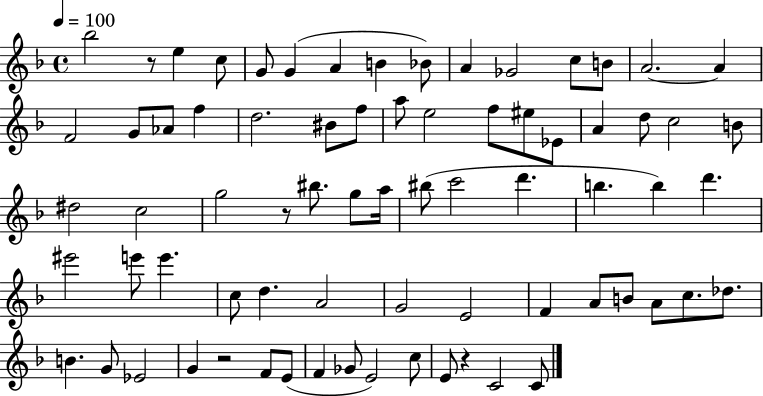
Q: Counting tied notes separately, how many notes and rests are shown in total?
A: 73